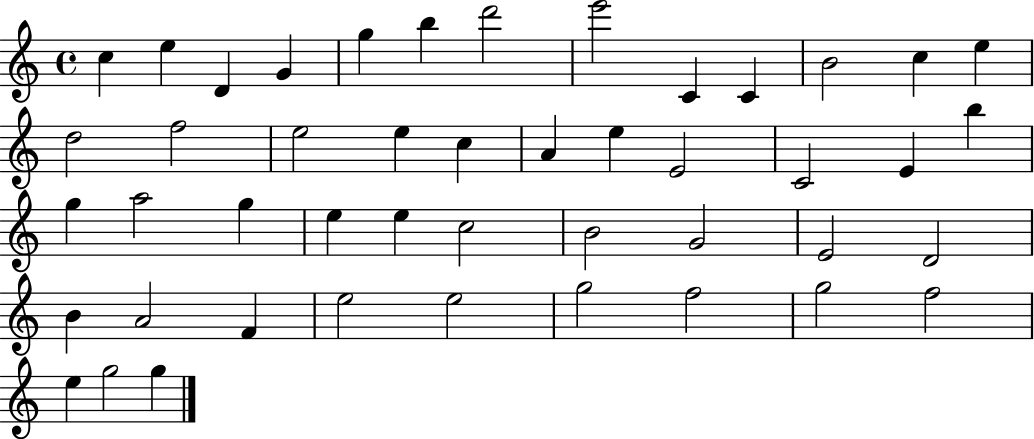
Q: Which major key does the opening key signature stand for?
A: C major